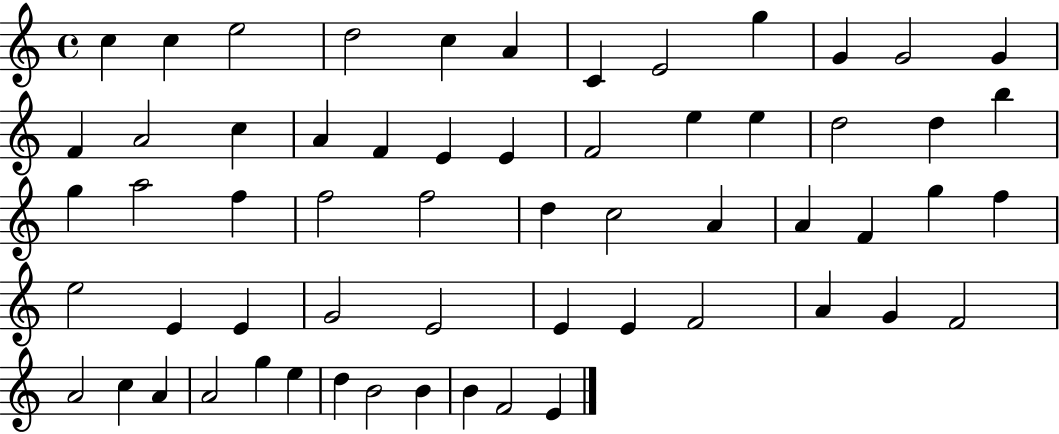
X:1
T:
M:C
L:1/8
K:C
c2 c2 e4 | d4 c2 A2 | C2 E4 g2 | G2 G4 G2 |
F2 A4 c2 | A2 F2 E2 E2 | F4 e2 e2 | d4 d2 b2 |
g2 a4 f2 | f4 f4 | d2 c4 A2 | A2 F2 g2 f2 |
e4 E2 E2 | G4 E4 | E2 E2 F4 | A2 G2 F4 |
A4 c2 A2 | A4 g2 e2 | d2 B4 B2 | B2 F4 E2 |]